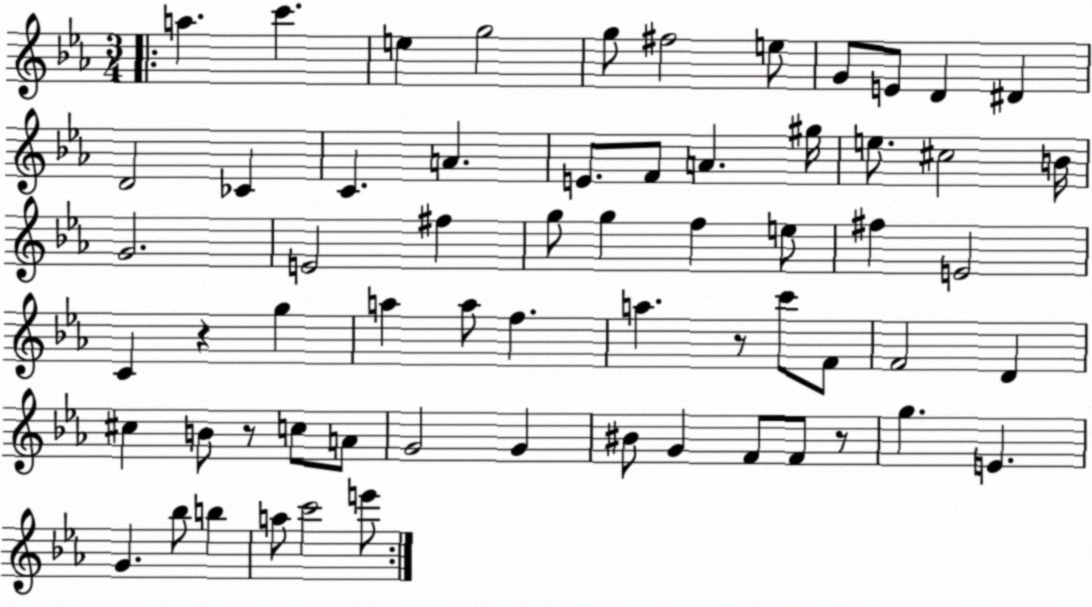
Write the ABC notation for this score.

X:1
T:
M:3/4
L:1/8
K:Eb
|: =a3 c'3 | =e2 g4 | g ^f4 =e | G =E D2 ^D2 |
D4 _C2 | C3 =A3 | =E3/2 F =A3 ^g/2 | =e3/2 ^c4 =B/2 |
G6 | =E4 ^f2 | g g2 f2 =e | ^f2 =E4 |
C2 z2 g2 | =a2 =a f3 | =a3 z c' F | F4 D2 |
^c2 =B z =c =A | G4 G2 | ^B G2 F F z | g3 =E3 |
G3 b =b2 | =a c'4 =e' :|